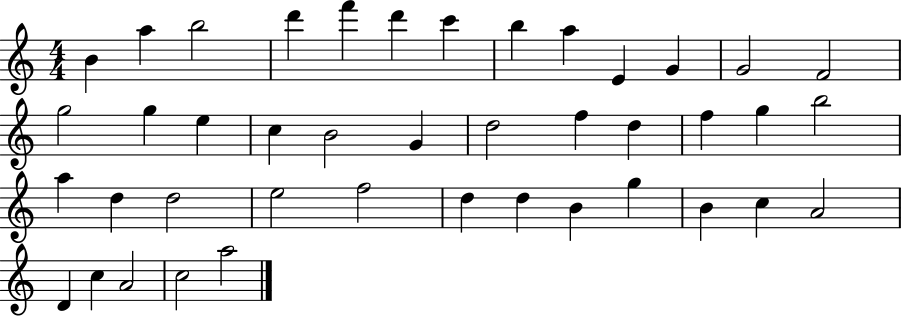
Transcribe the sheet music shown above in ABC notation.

X:1
T:
M:4/4
L:1/8
K:C
B2 a2 b4 | d'2 f'2 d'2 c'2 | b2 a2 E2 G2 | G4 F4 |
g4 g2 e2 | c2 B4 G2 | d4 f2 d2 | f2 g2 b4 |
a2 d2 d4 | e4 f4 | d2 d2 B2 g2 | B2 c2 A4 |
D2 c2 A4 | c4 a4 |]